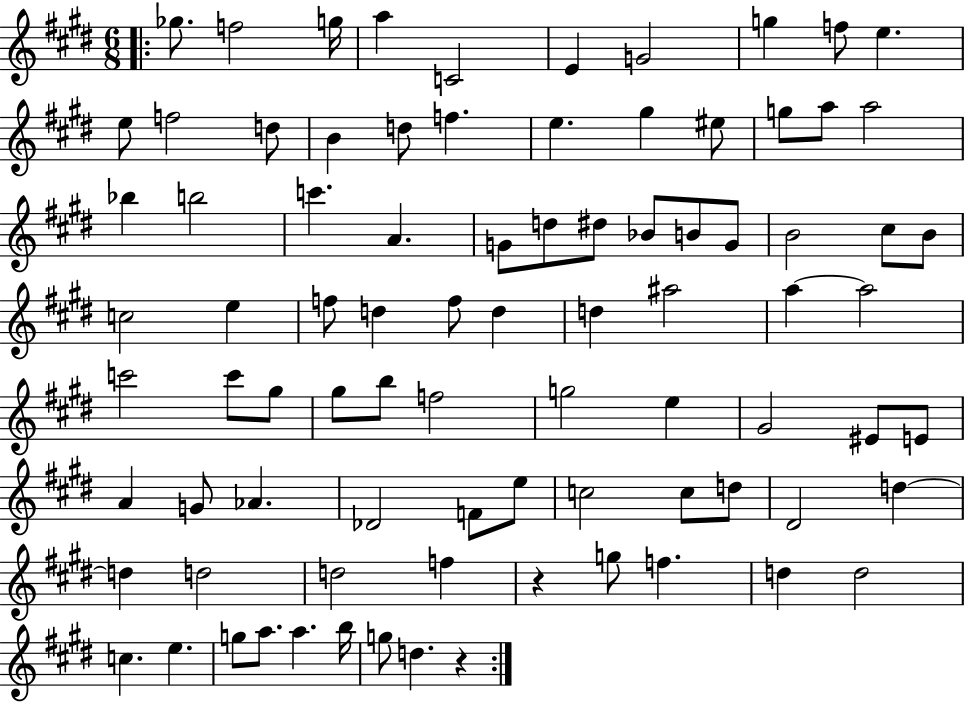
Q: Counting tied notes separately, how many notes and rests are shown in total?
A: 85